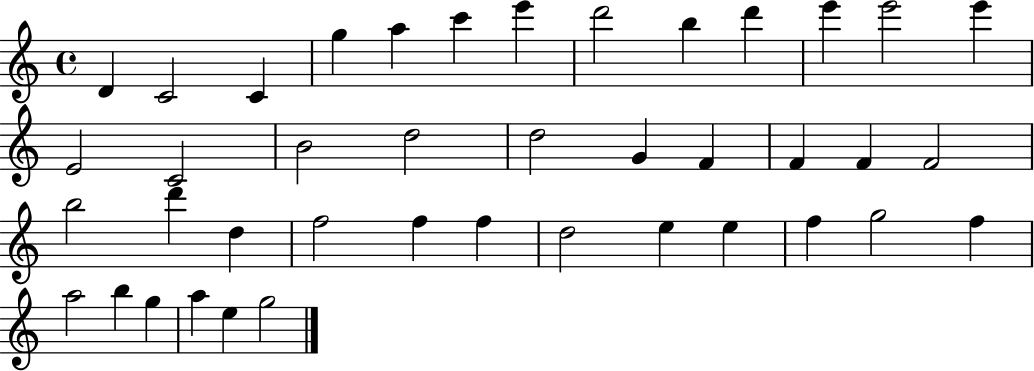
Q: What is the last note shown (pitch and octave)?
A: G5